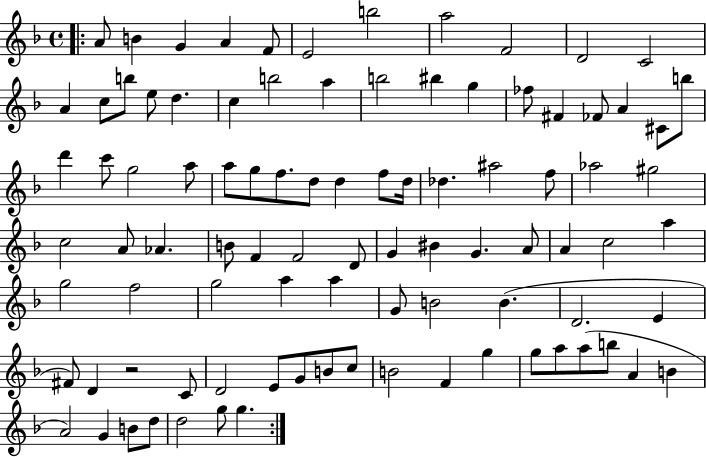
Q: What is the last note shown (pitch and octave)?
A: G5